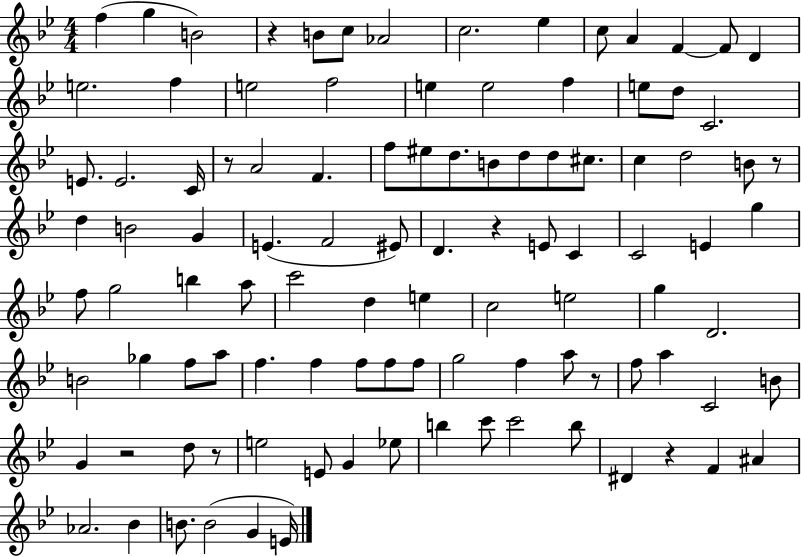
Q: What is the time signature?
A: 4/4